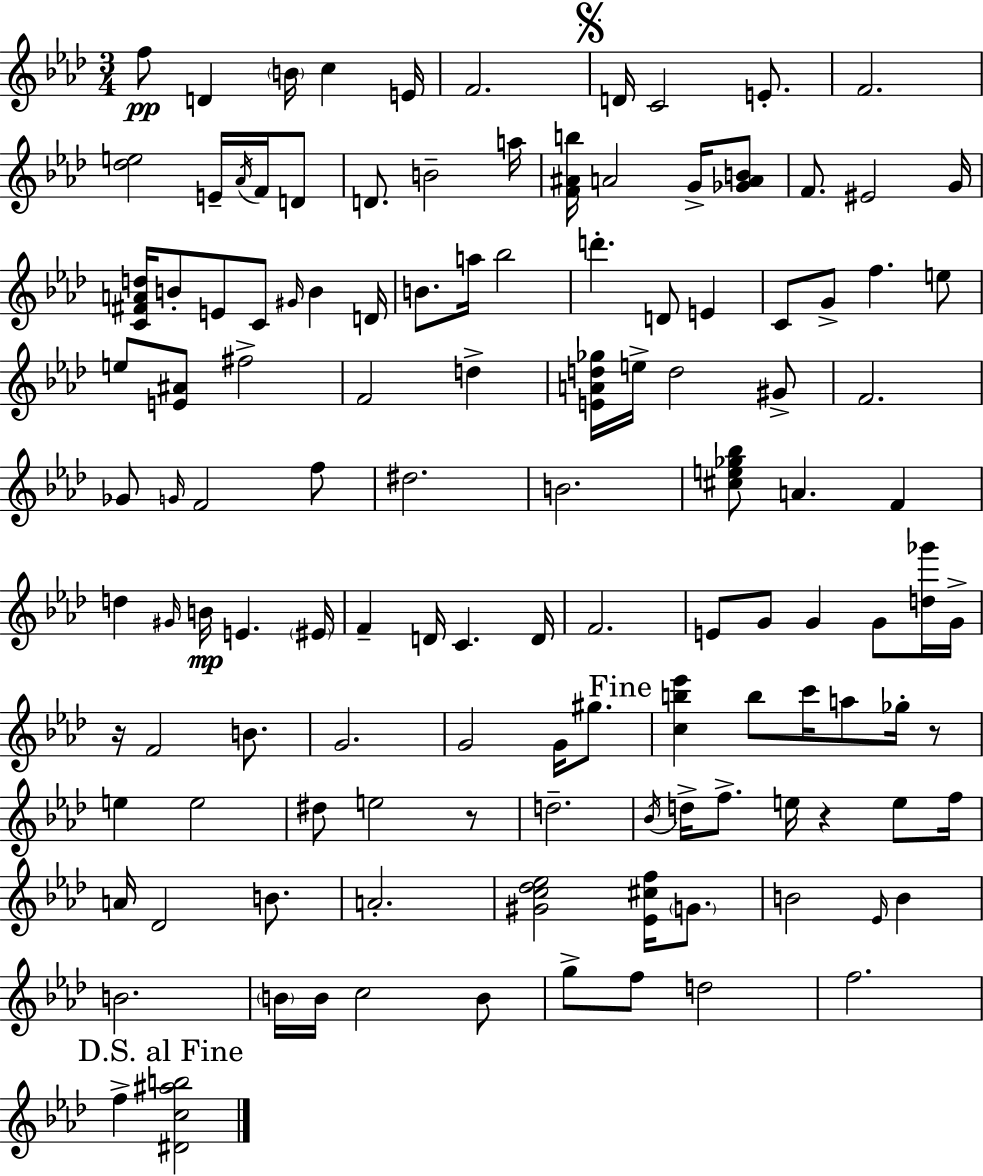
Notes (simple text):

F5/e D4/q B4/s C5/q E4/s F4/h. D4/s C4/h E4/e. F4/h. [Db5,E5]/h E4/s {Ab4/s} F4/s D4/e D4/e. B4/h A5/s [F4,A#4,B5]/s A4/h G4/s [Gb4,A4,B4]/e F4/e. E#4/h G4/s [C4,F#4,A4,D5]/s B4/e E4/e C4/e {G#4/s} B4/q D4/s B4/e. A5/s Bb5/h D6/q. D4/e E4/q C4/e G4/e F5/q. E5/e E5/e [E4,A#4]/e F#5/h F4/h D5/q [E4,A4,D5,Gb5]/s E5/s D5/h G#4/e F4/h. Gb4/e {G4/s} F4/h F5/e D#5/h. B4/h. [C#5,E5,Gb5,Bb5]/e A4/q. F4/q D5/q {G#4/s} B4/s E4/q. E#4/s F4/q D4/s C4/q. D4/s F4/h. E4/e G4/e G4/q G4/e [D5,Gb6]/s G4/s R/s F4/h B4/e. G4/h. G4/h G4/s G#5/e. [C5,B5,Eb6]/q B5/e C6/s A5/e Gb5/s R/e E5/q E5/h D#5/e E5/h R/e D5/h. {Bb4/s} D5/s F5/e. E5/s R/q E5/e F5/s A4/s Db4/h B4/e. A4/h. [G#4,C5,Db5,Eb5]/h [Eb4,C#5,F5]/s G4/e. B4/h {Eb4/s} B4/q B4/h. B4/s B4/s C5/h B4/e G5/e F5/e D5/h F5/h. F5/q [D#4,C5,A#5,B5]/h